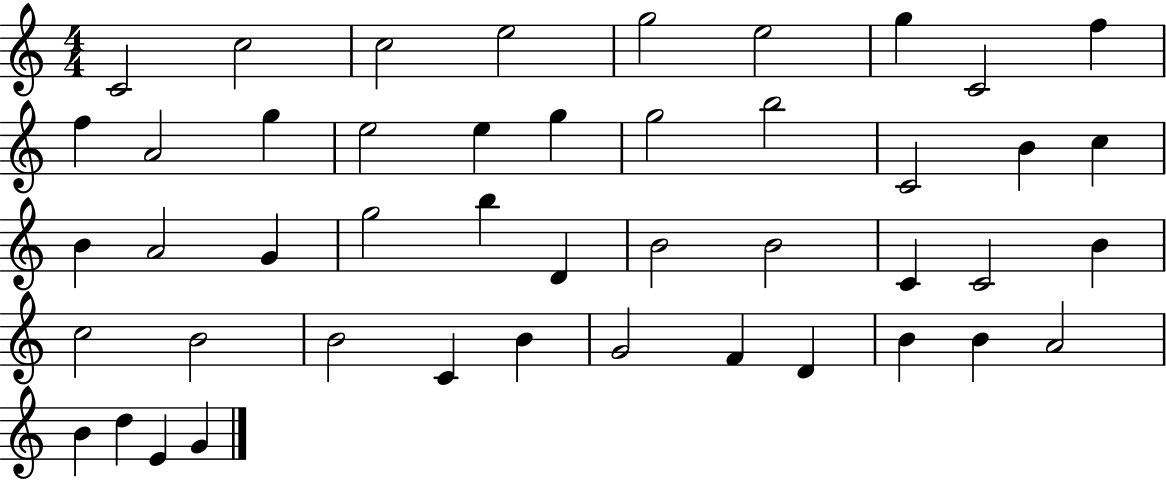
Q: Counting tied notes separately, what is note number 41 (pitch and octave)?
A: B4